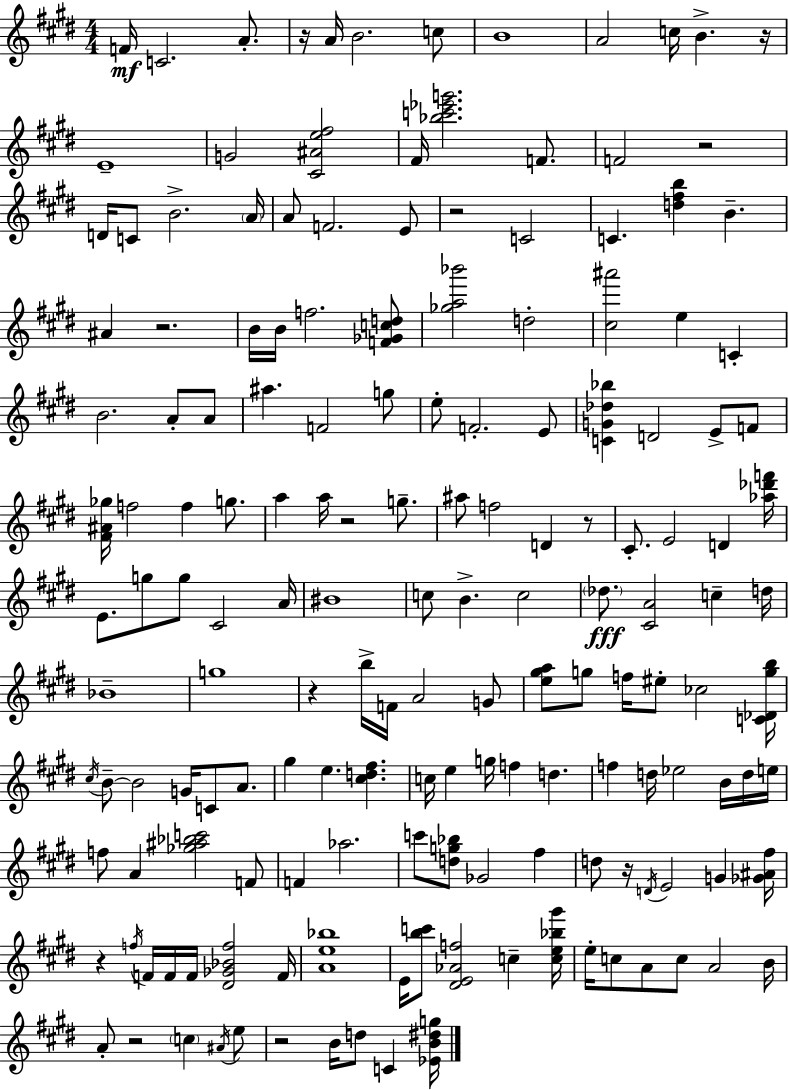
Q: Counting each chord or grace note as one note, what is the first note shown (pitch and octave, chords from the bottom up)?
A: F4